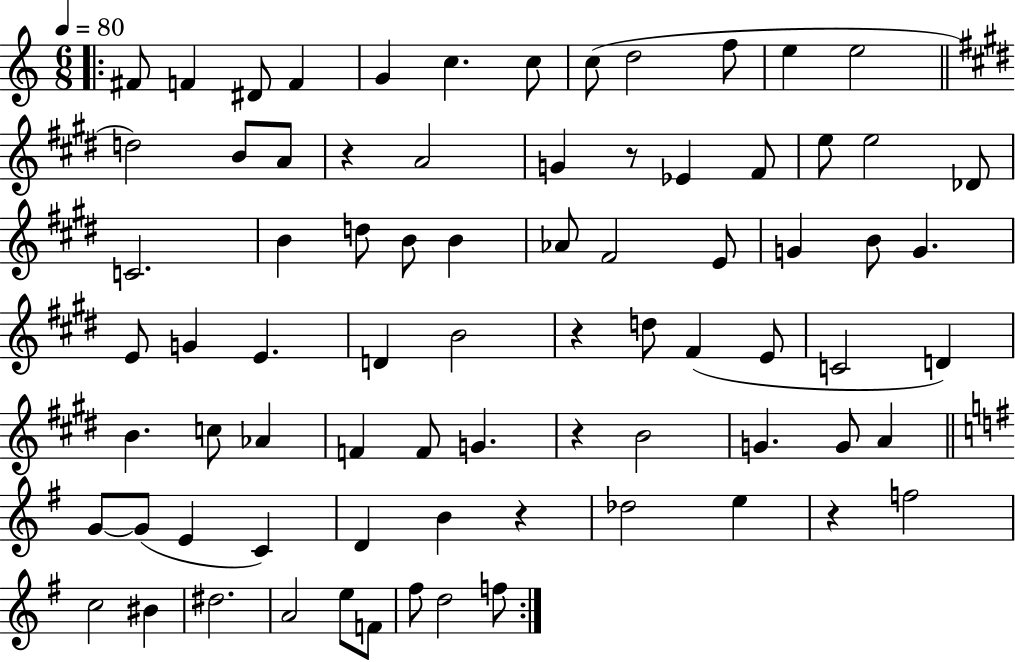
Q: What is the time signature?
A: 6/8